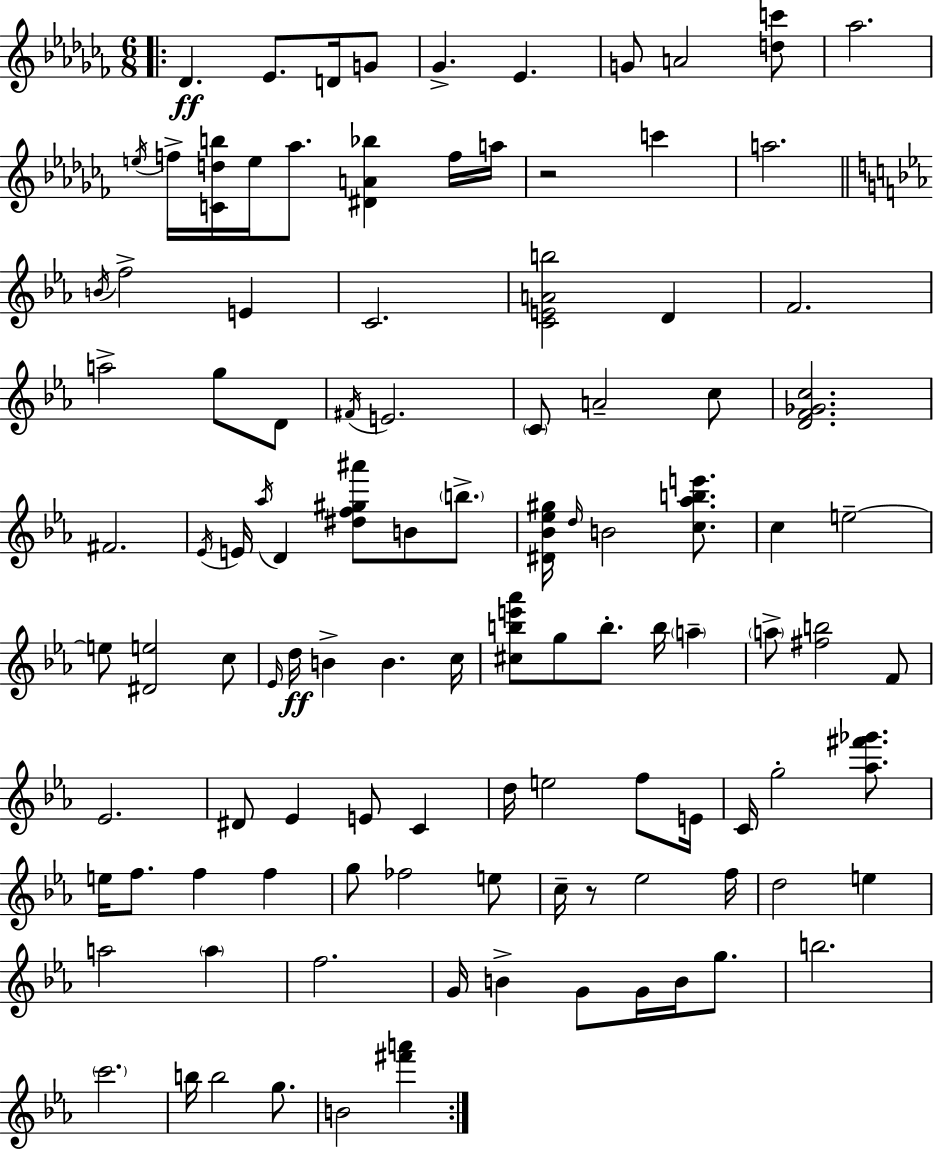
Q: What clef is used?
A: treble